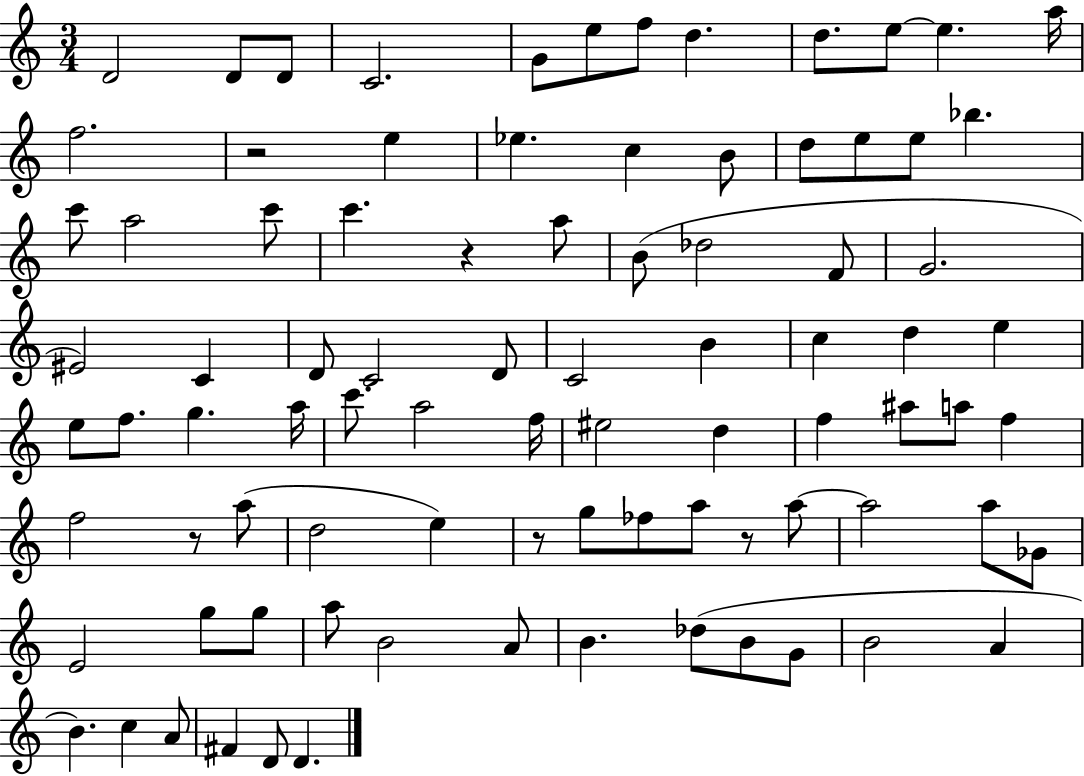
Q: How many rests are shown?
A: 5